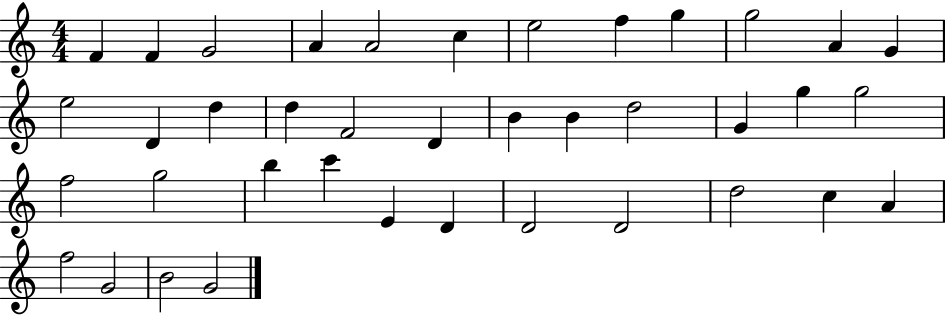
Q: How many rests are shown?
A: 0